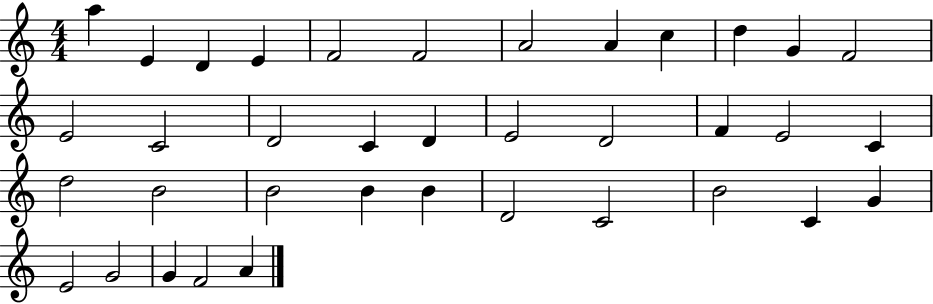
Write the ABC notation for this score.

X:1
T:
M:4/4
L:1/8
K:C
a2 E2 D2 E2 | F4 F4 | A4 A2 c2 | d2 G2 F4 |
E4 C4 | D4 C2 D2 | E4 D4 | F2 E4 C2 |
d4 B4 | B4 B2 B2 | D4 C4 | B4 C2 G2 |
E4 G4 | G2 F4 A2 |]